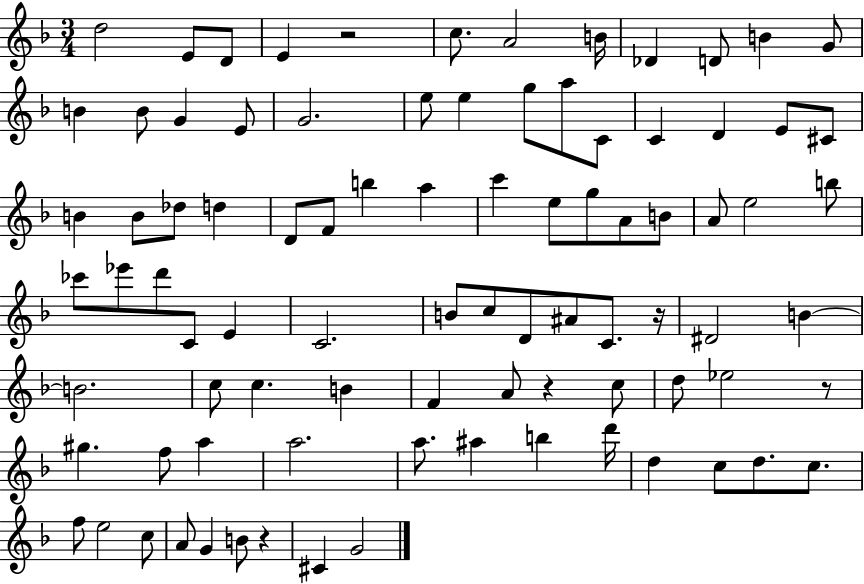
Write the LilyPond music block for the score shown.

{
  \clef treble
  \numericTimeSignature
  \time 3/4
  \key f \major
  d''2 e'8 d'8 | e'4 r2 | c''8. a'2 b'16 | des'4 d'8 b'4 g'8 | \break b'4 b'8 g'4 e'8 | g'2. | e''8 e''4 g''8 a''8 c'8 | c'4 d'4 e'8 cis'8 | \break b'4 b'8 des''8 d''4 | d'8 f'8 b''4 a''4 | c'''4 e''8 g''8 a'8 b'8 | a'8 e''2 b''8 | \break ces'''8 ees'''8 d'''8 c'8 e'4 | c'2. | b'8 c''8 d'8 ais'8 c'8. r16 | dis'2 b'4~ | \break b'2. | c''8 c''4. b'4 | f'4 a'8 r4 c''8 | d''8 ees''2 r8 | \break gis''4. f''8 a''4 | a''2. | a''8. ais''4 b''4 d'''16 | d''4 c''8 d''8. c''8. | \break f''8 e''2 c''8 | a'8 g'4 b'8 r4 | cis'4 g'2 | \bar "|."
}